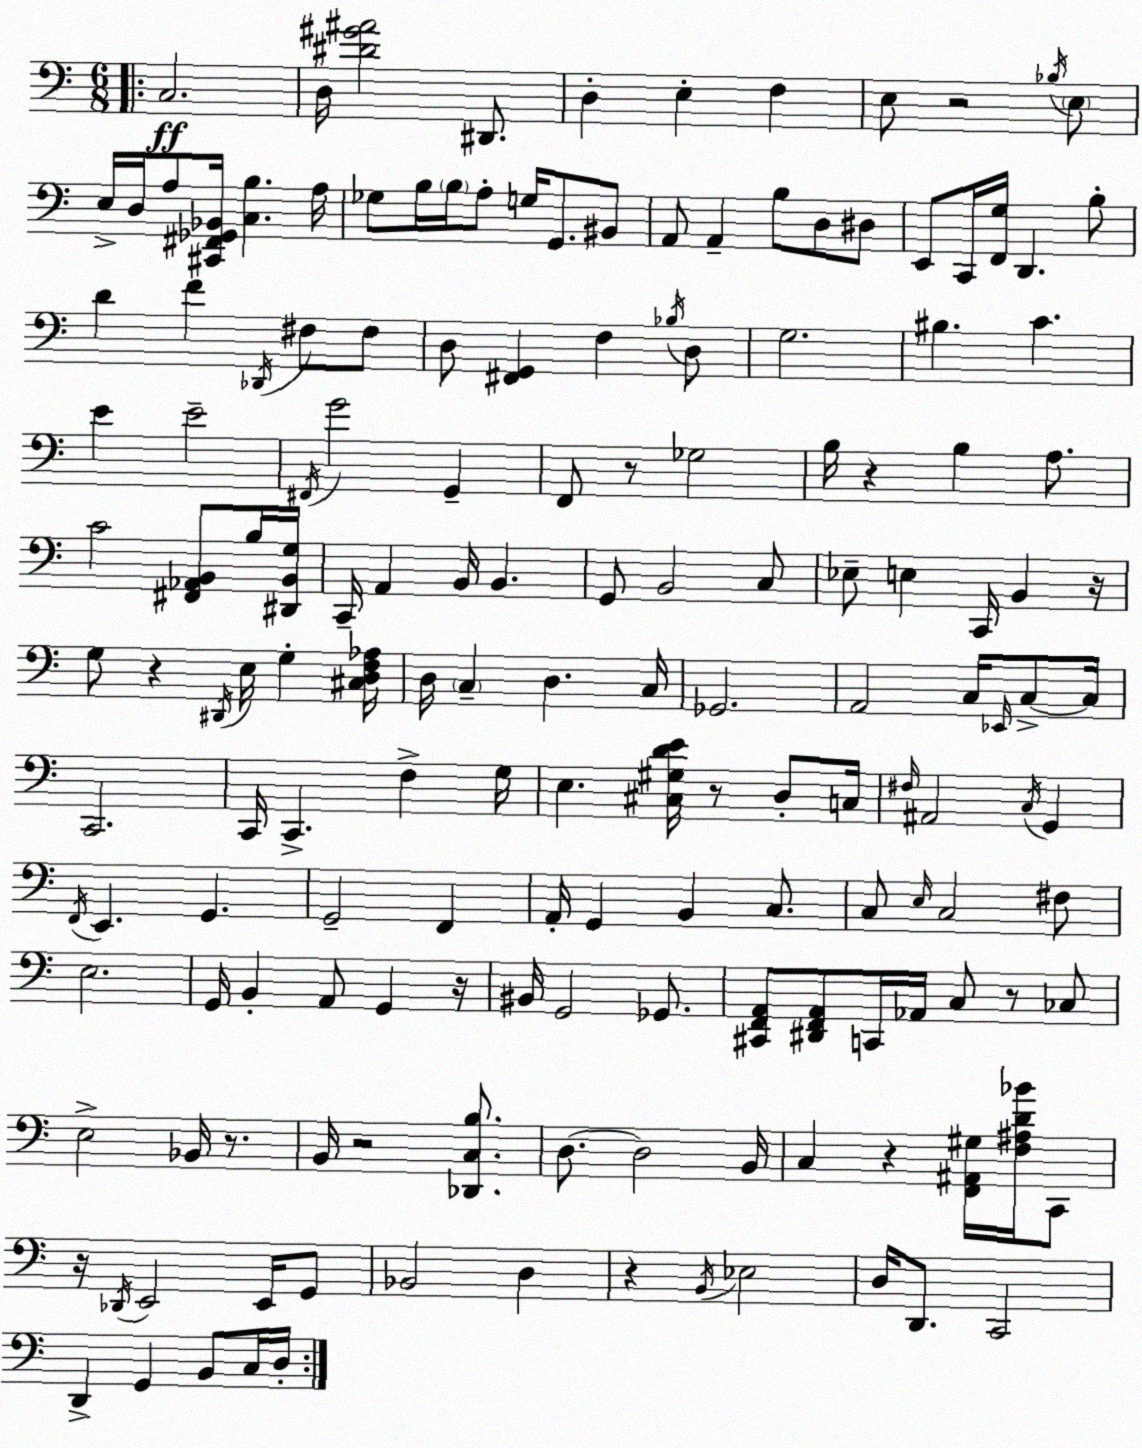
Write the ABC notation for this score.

X:1
T:
M:6/8
L:1/8
K:Am clef=bass
|: !ff!C,6 | D,/2 [^D^G^A]4 ^D,,3/2 | .D,2 .E,2 F,2 | E, z4 {/_B,/2} E, |
!accent!E,/2 D,/2 A, [^C,,^F,,_G,,_B,,]/2 [=C,=B,]3 A,/2 | _G, B,/2 B,/2 .A, =G,/2 =G,,3/2 ^B,, | A,, !tenuto!A,,2 B, D, ^D, | E,, C,,/2 [F,,G,]/2 D,,3 .B, |
D2 F2 {/_D,,/2} ^F, ^F, | D, [^F,,G,,]2 =F,2 {/_B,/2} D, | G,6 | ^B,3 C3 |
E2 !tenuto!E4 | {/^F,,/2} G4 !tenuto!G,,2 | F,, z _G,4 | B,/2 z2 B,2 A,3/2 |
C4 [^F,,_A,,B,,] B,/2 [^D,,B,,G,]/2 | !tenuto!C,,/2 A,,2 B,,/2 B,,3 | G,, B,,4 C, | !tenuto!_E, =E,2 C,,/2 B,,2 z/2 |
G, z2 {/^D,,/2} E,/2 .G,2 [^C,=D,F,_A,]/2 | D,/2 !tenuto!C,2 D,3 C,/2 | _G,,6 | A,,4 C,/2 {_E,,/2} !accent!C,- C,/2 |
C,,6 | C,,/2 !accent!C,,3 !accent!F,2 G,/2 | E,3 [^C,^G,DE]/2 z .D, =C,/2 | {^F,/2} ^A,,4 {/C,/2} G,,2 |
{/F,,/2} E,,3 G,,3 | !tenuto!G,,4 F,,2 | .A,,/2 G,,2 B,,2 C,3/2 | C, {E,/2} C,4 ^F, |
E,6 | G,,/2 .B,,2 A,, G,,2 z/2 | ^B,,/2 G,,4 _G,,3/2 | [^C,,F,,A,,] [^D,,F,,A,,] =C,,/2 _A,,/2 =C, z _C, |
!accent!E,4 _B,,/2 z3/2 | B,,/2 z4 [_D,,C,B,]3/2 | D,3/2- D,4 B,,/2 | C,2 z2 [F,,^A,,^G,]/2 [F,^A,D_B]/2 C,, |
z/2 {/_D,,/2} E,,4 E,,/2 G,, | _B,,4 D,2 | z2 {/B,,/2} _E,4 | D,/2 D,,3/2 C,,4 |
!accent!D,,2 G,,2 B,, C,/2 .D,/2 :|